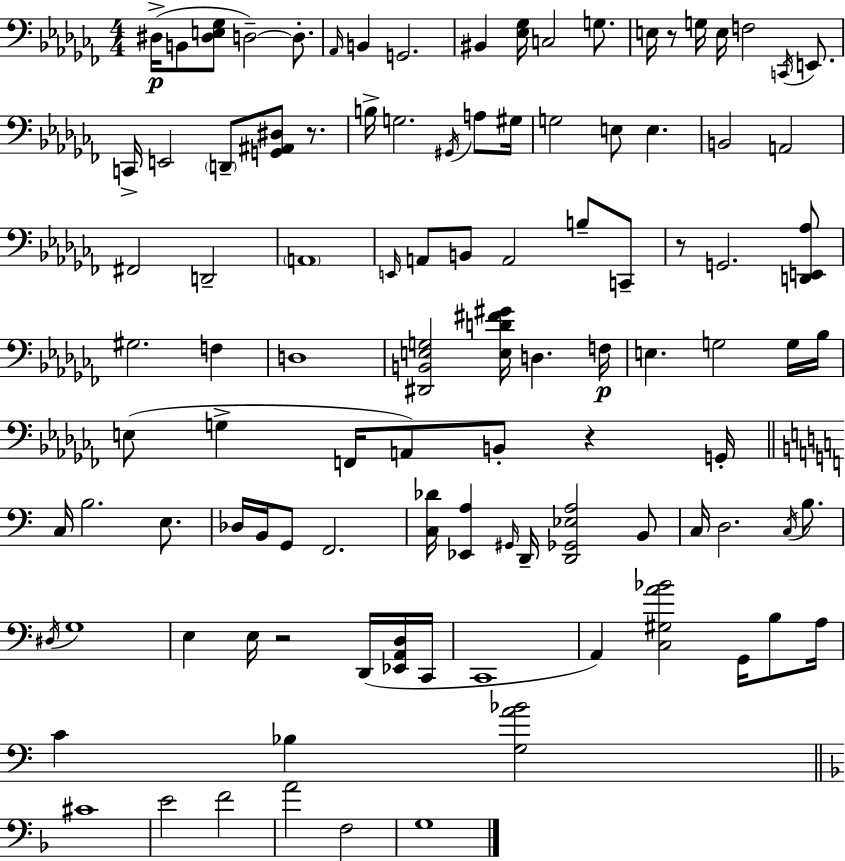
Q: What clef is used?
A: bass